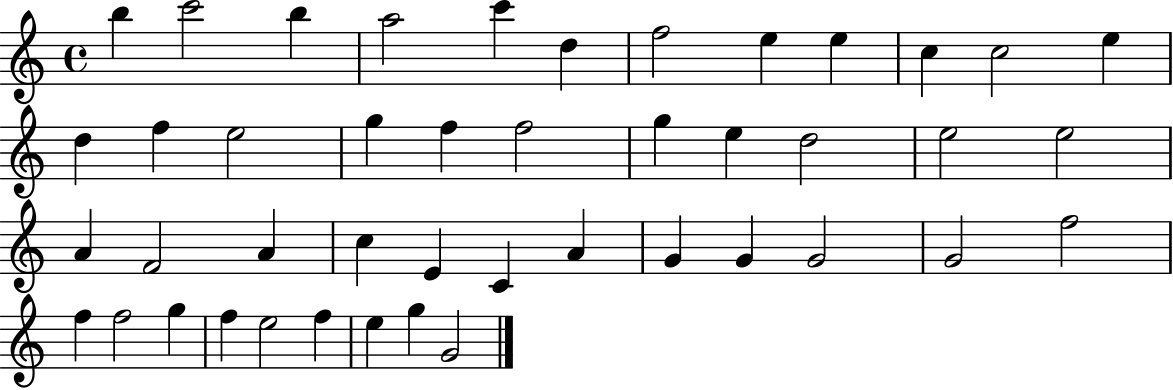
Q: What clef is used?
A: treble